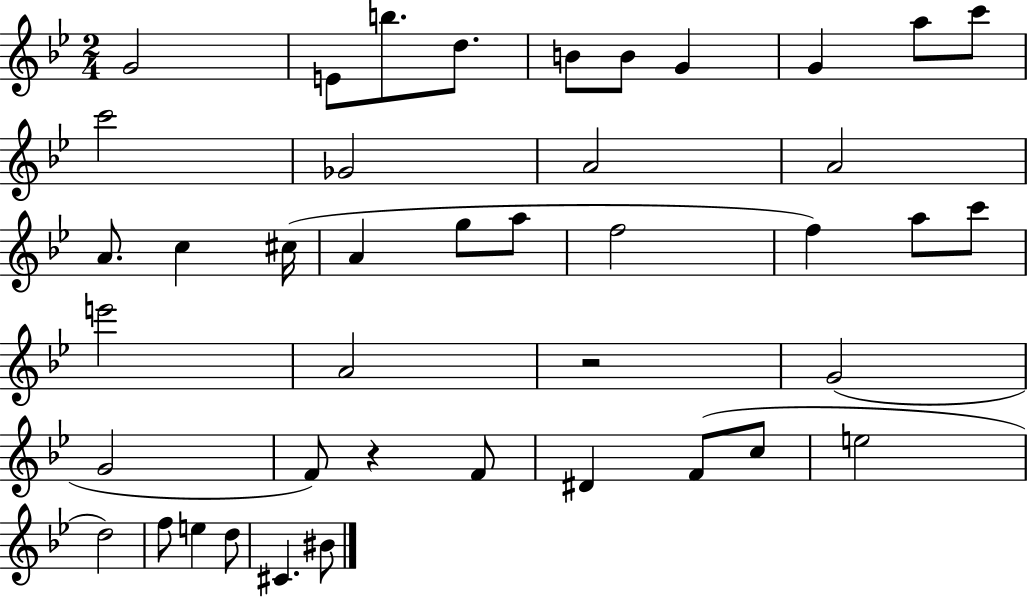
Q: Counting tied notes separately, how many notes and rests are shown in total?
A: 42